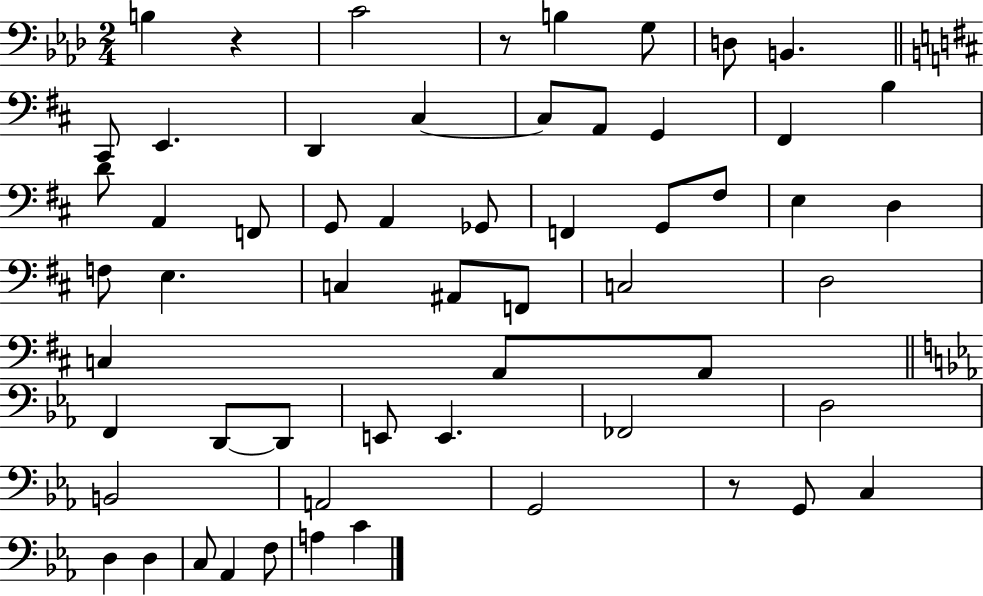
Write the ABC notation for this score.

X:1
T:
M:2/4
L:1/8
K:Ab clef=bass
=B,2 z2 | C4 | z =B,2 G, | =D, =B,,3 ||
K:D clef=bass
C,, E,,3 | D,,2 C,2- | C, A,, G,,2 | F,,2 B,2 |
D A,,2 =F,, | G,, A,,2 _G,, | =F,,2 G,, ^F, | E,2 D,2 |
=F, E,3 | =C,2 ^A,, =F,, | =C,4 | D,4 |
=C,2 A,, A,, ||
K:Cm clef=bass
F,,2 D,,- D,, | =E,, =E,,3 | _F,,4 | D,4 |
=B,,4 | =A,,4 | G,,4 | z G,, C,2 |
D,2 D,2 | C, A,,2 F, | =A,2 C2 |]